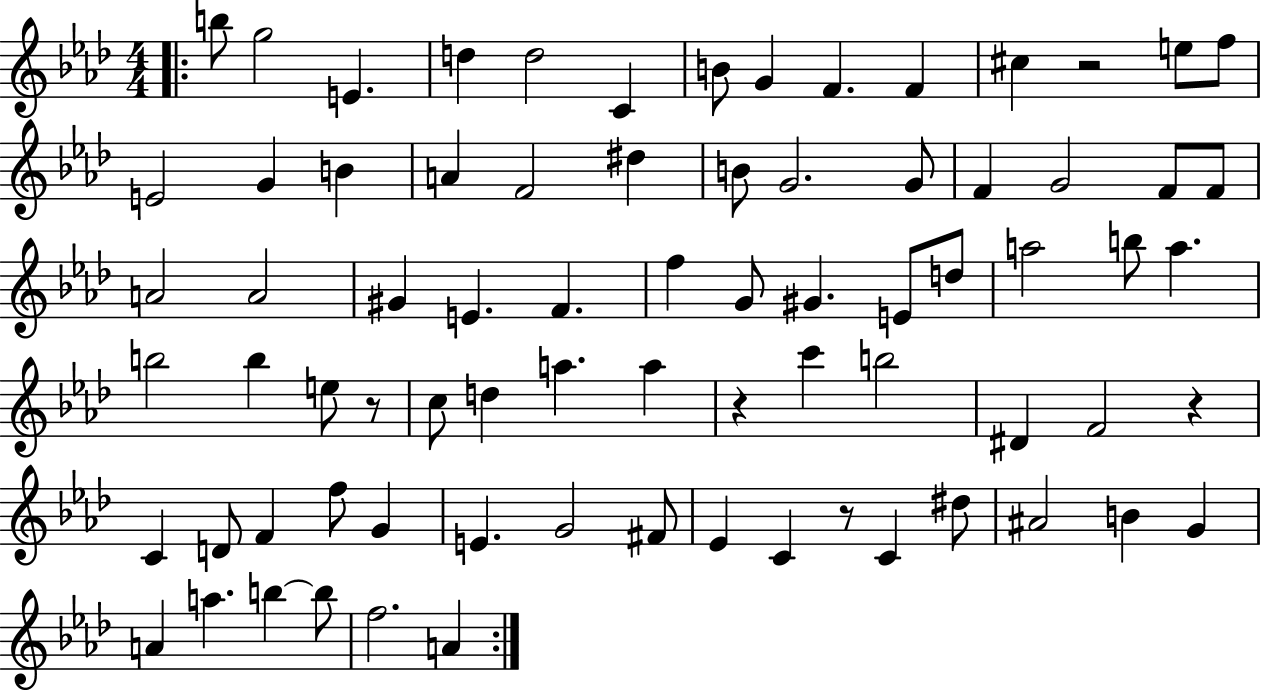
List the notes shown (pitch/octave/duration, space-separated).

B5/e G5/h E4/q. D5/q D5/h C4/q B4/e G4/q F4/q. F4/q C#5/q R/h E5/e F5/e E4/h G4/q B4/q A4/q F4/h D#5/q B4/e G4/h. G4/e F4/q G4/h F4/e F4/e A4/h A4/h G#4/q E4/q. F4/q. F5/q G4/e G#4/q. E4/e D5/e A5/h B5/e A5/q. B5/h B5/q E5/e R/e C5/e D5/q A5/q. A5/q R/q C6/q B5/h D#4/q F4/h R/q C4/q D4/e F4/q F5/e G4/q E4/q. G4/h F#4/e Eb4/q C4/q R/e C4/q D#5/e A#4/h B4/q G4/q A4/q A5/q. B5/q B5/e F5/h. A4/q